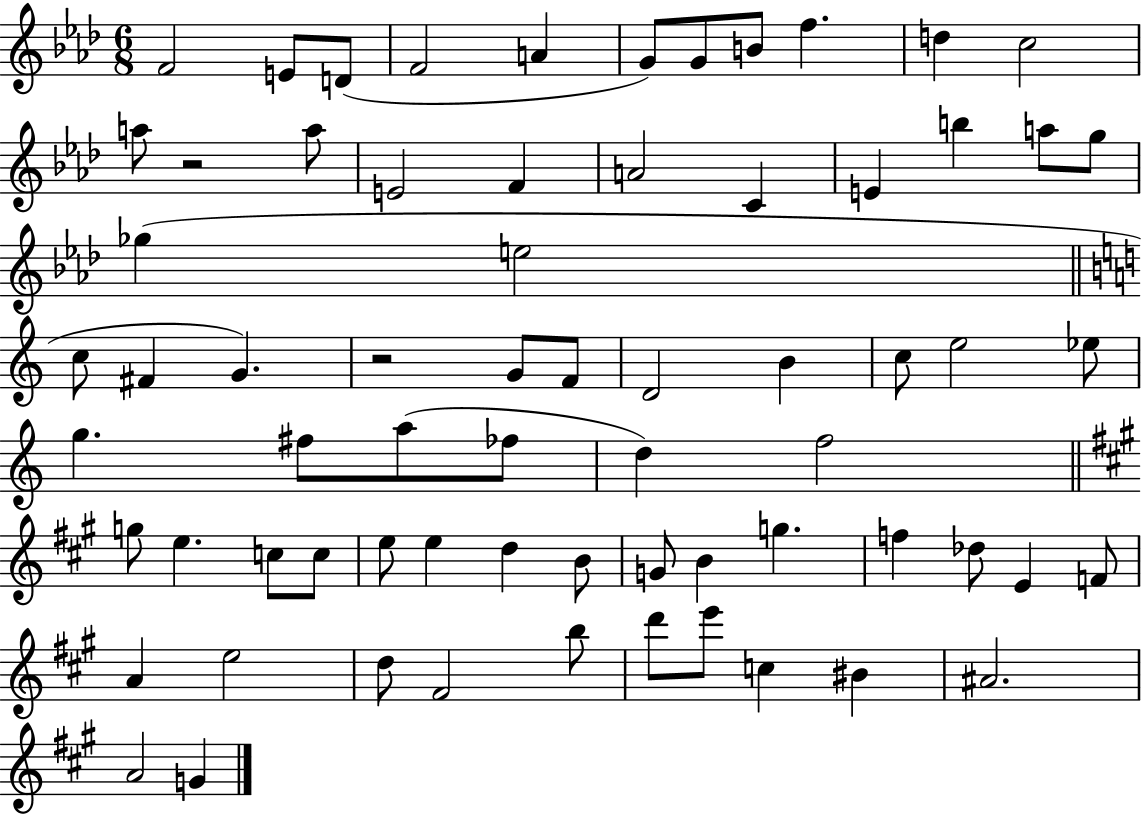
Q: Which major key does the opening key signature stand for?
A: Ab major